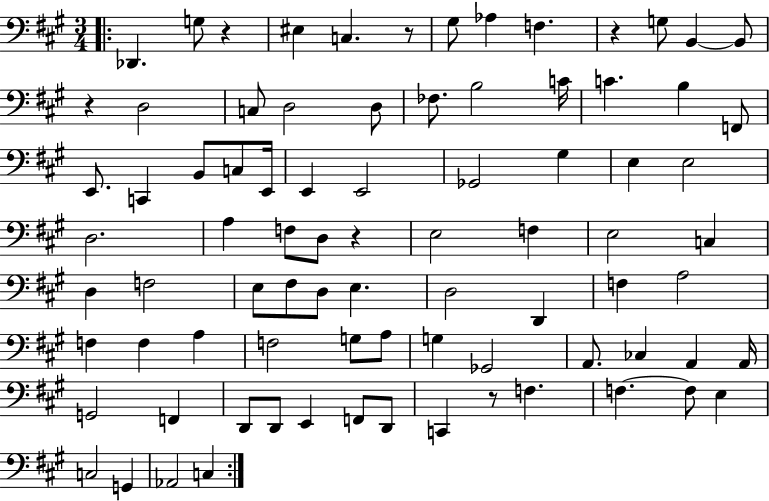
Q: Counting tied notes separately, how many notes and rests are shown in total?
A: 83